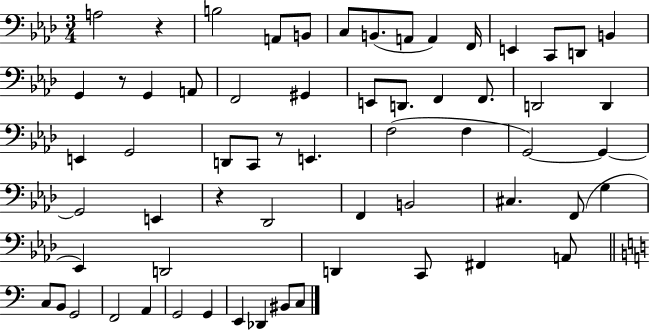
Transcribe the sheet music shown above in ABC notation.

X:1
T:
M:3/4
L:1/8
K:Ab clef=bass
=A,4 z2 | =B,4 =A,, =B,, | C, (=B,,3/2 =A,, =A,,2) F,,/2 | =E,,2 C,, =D,, =B,,2 |
G,,2 z G,,2 =A,, | F,,4 ^G,,2 | =E,, =D,,3/2 F,,2 F,,3/2 | =D,,4 =D,,2 |
=E,,2 G,,4 | =D,, C,, z =E,,3 | (F,4 F,2 | G,,4-) G,,2- |
G,,4 =E,,2 | z2 D,,4 | F,,2 =B,,4 | ^C,3 (F,, G,2 |
E,,2) =D,,4 | =D,,2 C,, ^F,,2 =A,, ||
K:C clef=bass
C, B,, G,,4 | F,,4 A,,2 | G,,4 G,,2 | E,,2 _D,,2 ^B,, C, |]